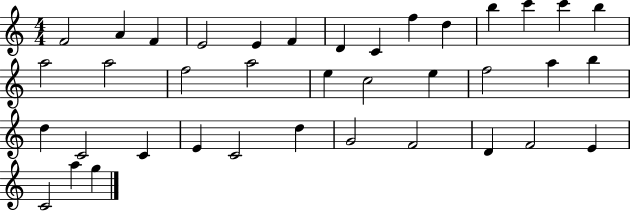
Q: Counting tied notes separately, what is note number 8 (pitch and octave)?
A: C4